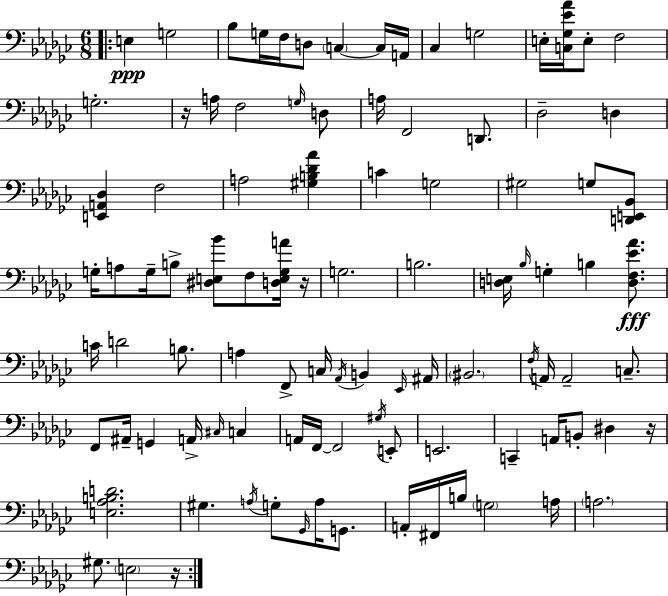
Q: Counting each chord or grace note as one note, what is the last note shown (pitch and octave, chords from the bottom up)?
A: E3